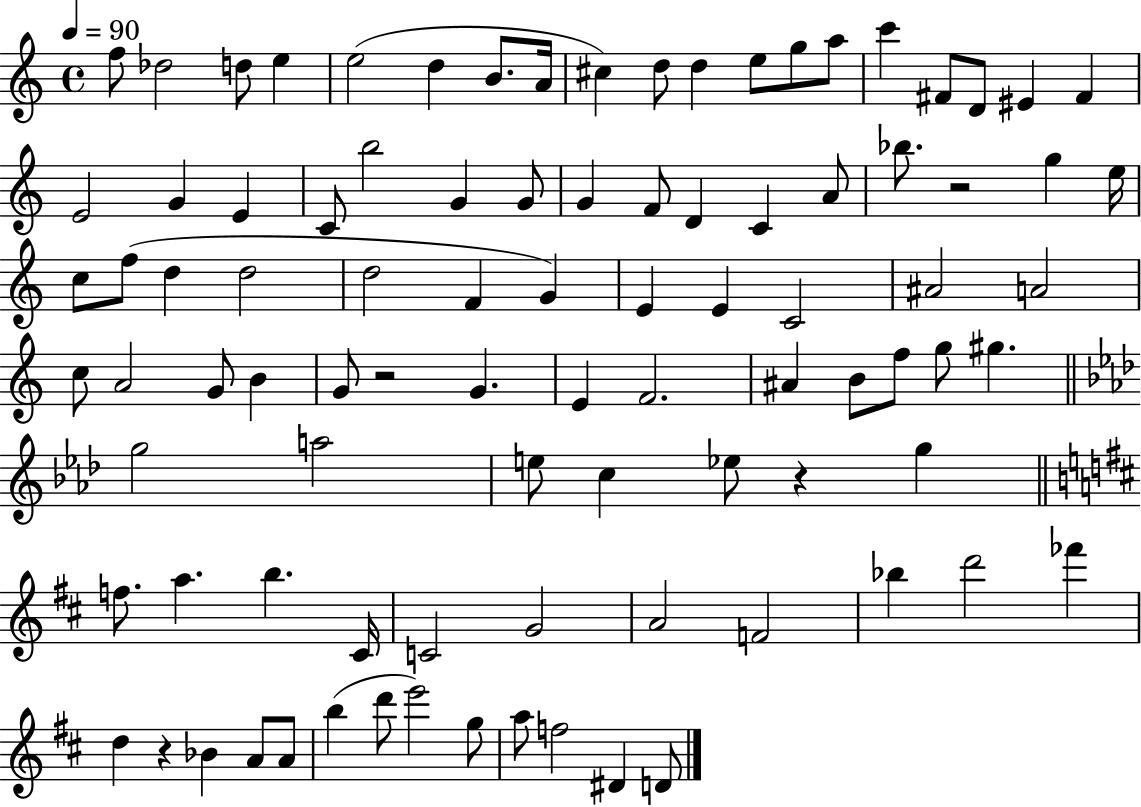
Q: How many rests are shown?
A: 4